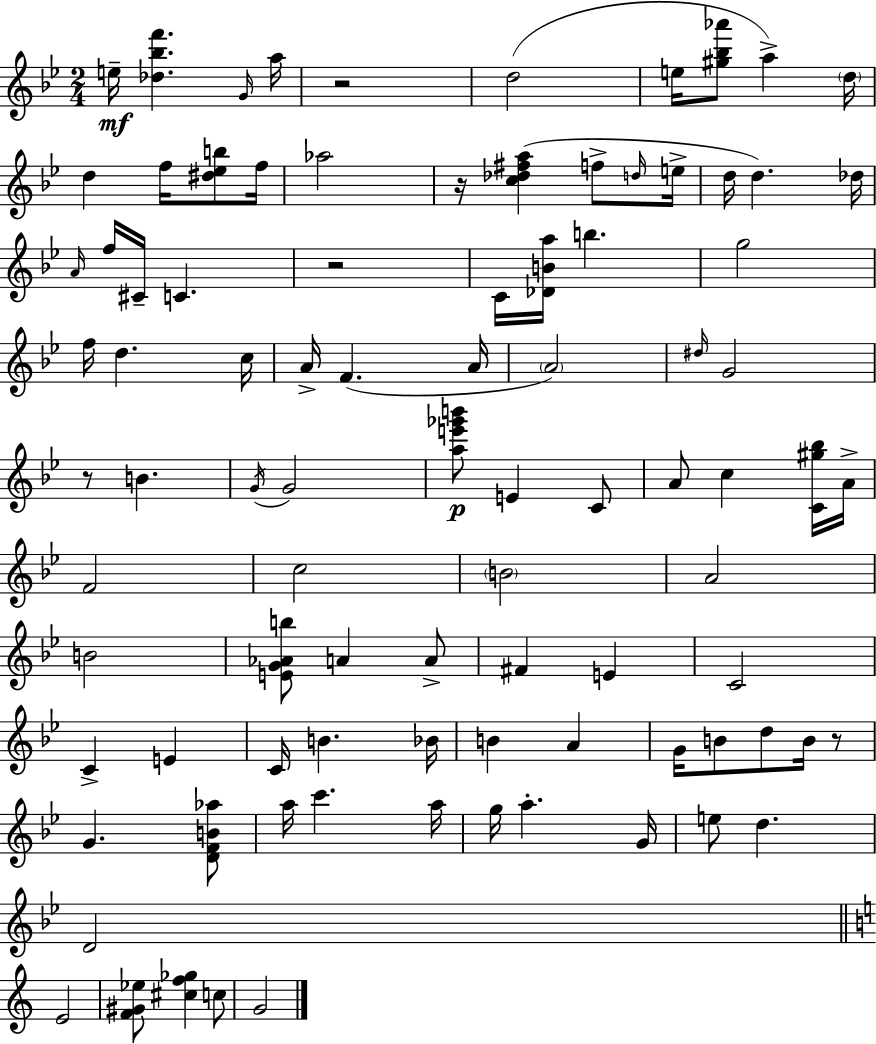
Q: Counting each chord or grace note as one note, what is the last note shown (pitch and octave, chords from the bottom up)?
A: G4